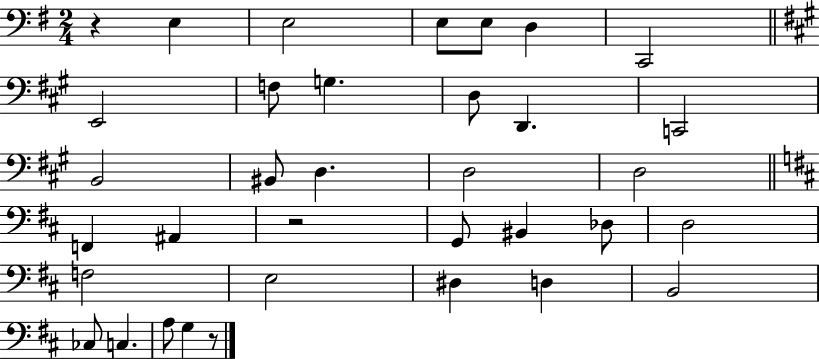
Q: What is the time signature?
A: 2/4